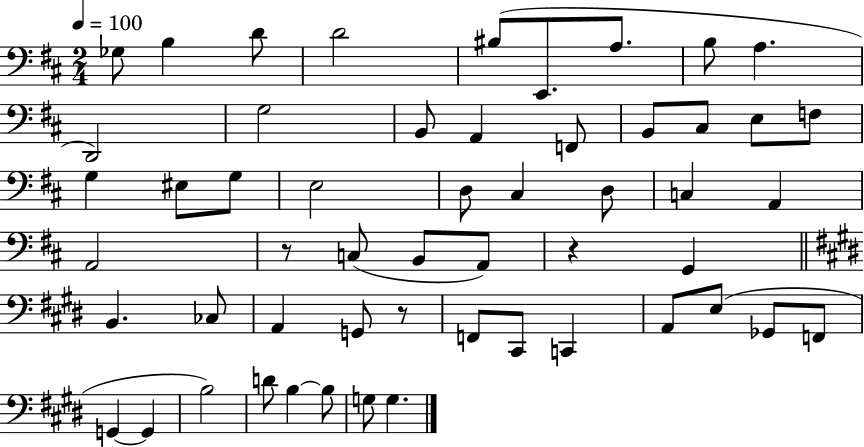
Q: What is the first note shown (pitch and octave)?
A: Gb3